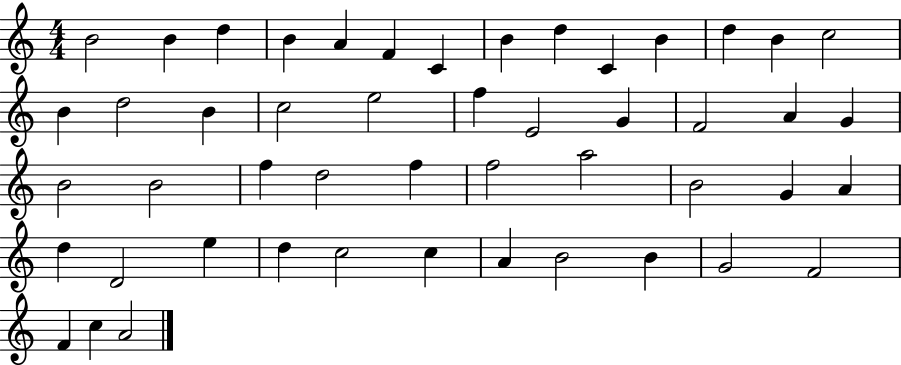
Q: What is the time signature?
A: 4/4